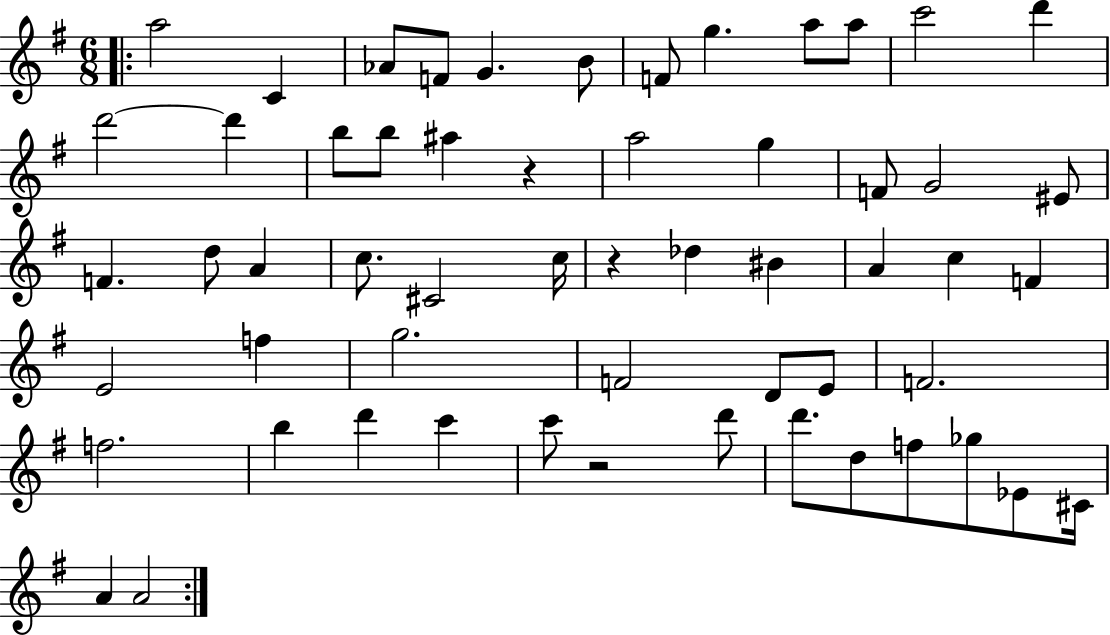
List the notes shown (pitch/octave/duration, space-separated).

A5/h C4/q Ab4/e F4/e G4/q. B4/e F4/e G5/q. A5/e A5/e C6/h D6/q D6/h D6/q B5/e B5/e A#5/q R/q A5/h G5/q F4/e G4/h E#4/e F4/q. D5/e A4/q C5/e. C#4/h C5/s R/q Db5/q B#4/q A4/q C5/q F4/q E4/h F5/q G5/h. F4/h D4/e E4/e F4/h. F5/h. B5/q D6/q C6/q C6/e R/h D6/e D6/e. D5/e F5/e Gb5/e Eb4/e C#4/s A4/q A4/h